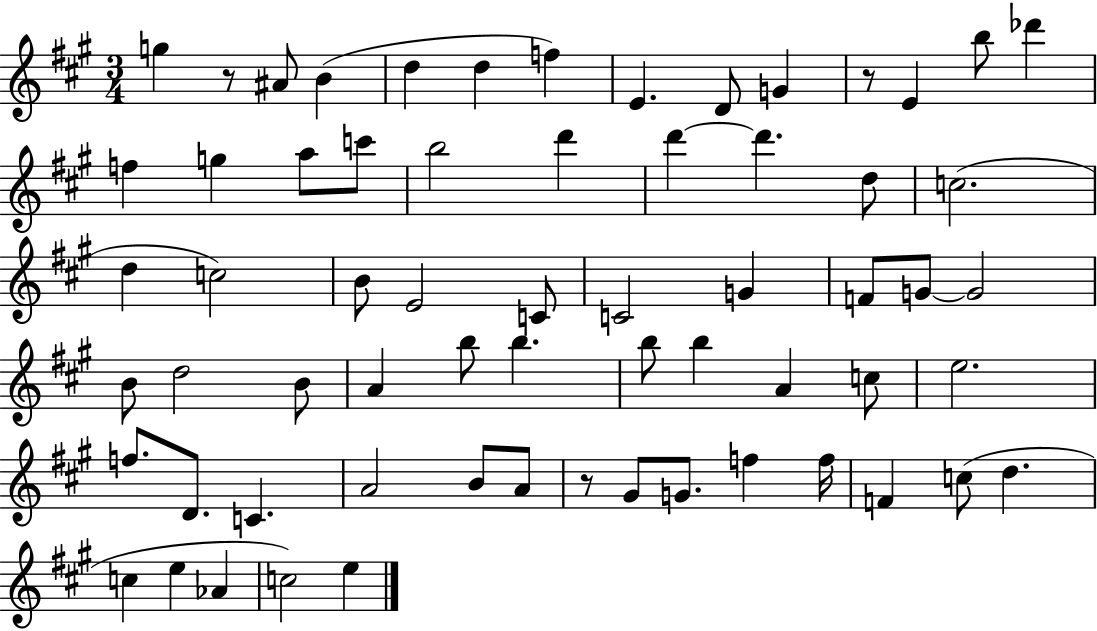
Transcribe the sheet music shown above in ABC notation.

X:1
T:
M:3/4
L:1/8
K:A
=g2 z ^A (B2 | d2 d2 =f2) | E3 D =G2 | z E2 b _d'2 |
=f2 =g2 a =c' | b4 d'2 | d'2- d'3 d | (=c6 |
d2 =c4) | B E4 =C | =C4 =G2 | =F =G- =G4 |
B d4 B | A2 b b3 | b b2 A2 =c | e6 |
=f3/2 D3/2 =C3 | A4 B A | z G =G3/2 =f2 =f/2 | =F2 (=c d3 |
=c2 e2 _A2 | =c4) e2 |]